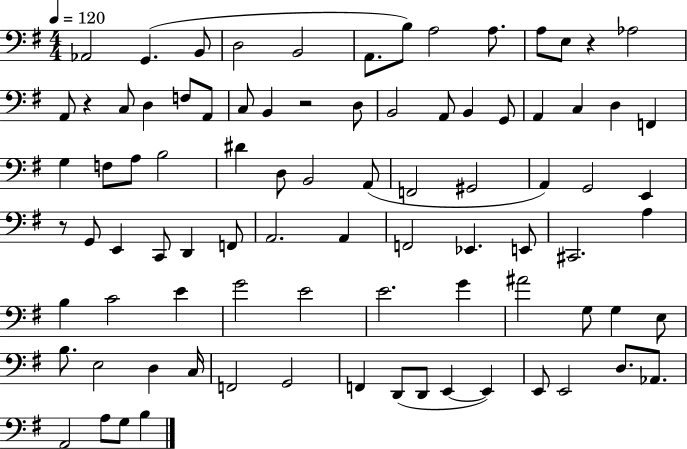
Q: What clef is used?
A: bass